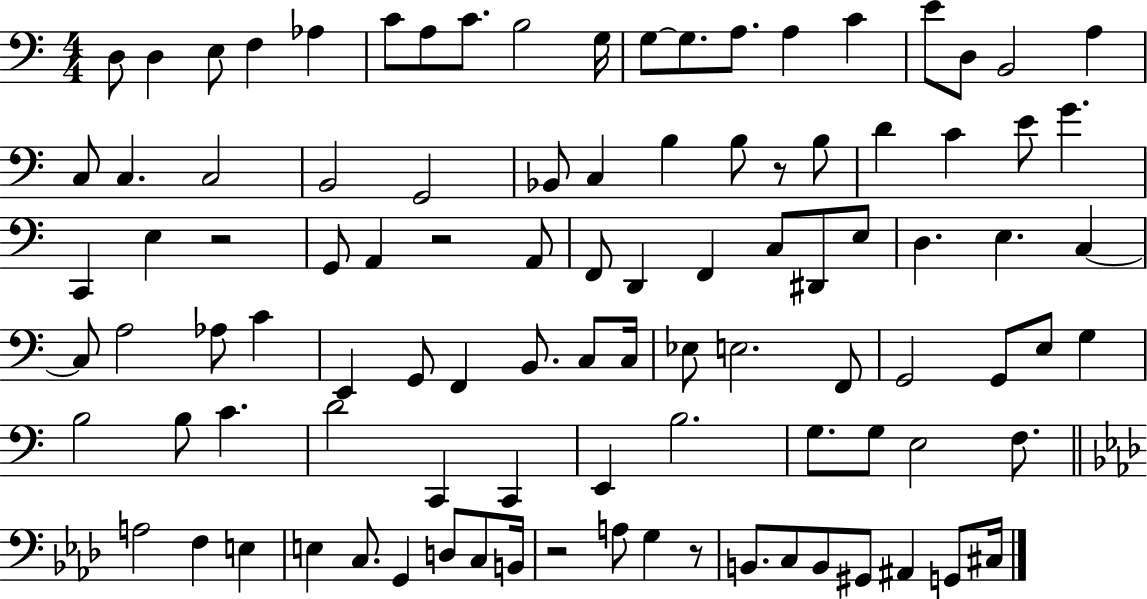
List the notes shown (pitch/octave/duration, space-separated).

D3/e D3/q E3/e F3/q Ab3/q C4/e A3/e C4/e. B3/h G3/s G3/e G3/e. A3/e. A3/q C4/q E4/e D3/e B2/h A3/q C3/e C3/q. C3/h B2/h G2/h Bb2/e C3/q B3/q B3/e R/e B3/e D4/q C4/q E4/e G4/q. C2/q E3/q R/h G2/e A2/q R/h A2/e F2/e D2/q F2/q C3/e D#2/e E3/e D3/q. E3/q. C3/q C3/e A3/h Ab3/e C4/q E2/q G2/e F2/q B2/e. C3/e C3/s Eb3/e E3/h. F2/e G2/h G2/e E3/e G3/q B3/h B3/e C4/q. D4/h C2/q C2/q E2/q B3/h. G3/e. G3/e E3/h F3/e. A3/h F3/q E3/q E3/q C3/e. G2/q D3/e C3/e B2/s R/h A3/e G3/q R/e B2/e. C3/e B2/e G#2/e A#2/q G2/e C#3/s